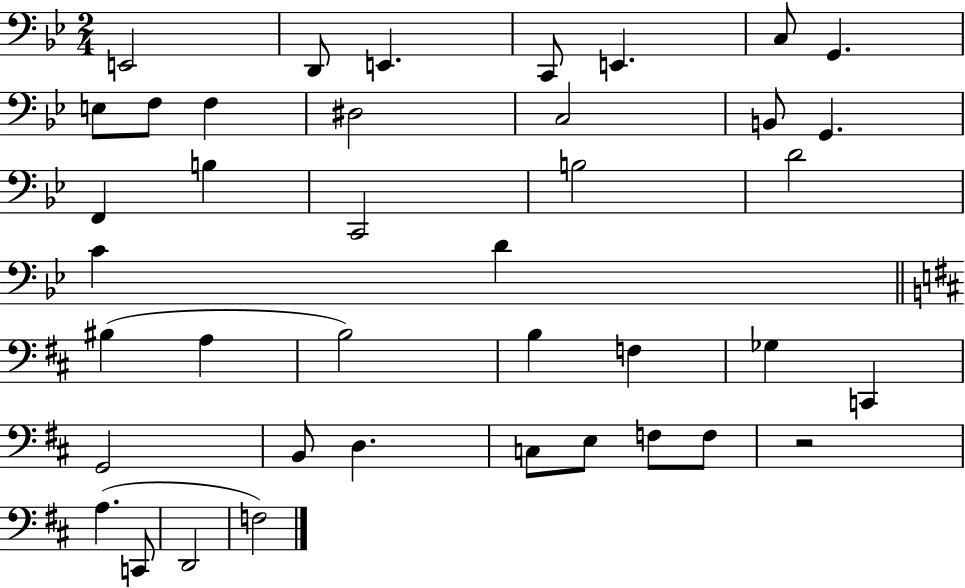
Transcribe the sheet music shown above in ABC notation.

X:1
T:
M:2/4
L:1/8
K:Bb clef=bass
=E,,4 | D,, =E,,3 | C,, =E,,3 | C, G,,3 |
=E, F, F,2 | ^D,4 | C,4 | =B,, G,,3 |
F,,2 =B,2 | C,,4 | =B,4 | D4 |
C2 D2 ||
K:D clef=bass
(^B,2 A,2 | B,4) | B,2 =F,2 | _G,2 =C,,2 |
G,,4 | B,, D,3 | =C, E, =F, =F, | z4 |
(A,3 =C,, | D,,4 | =F,4) |]